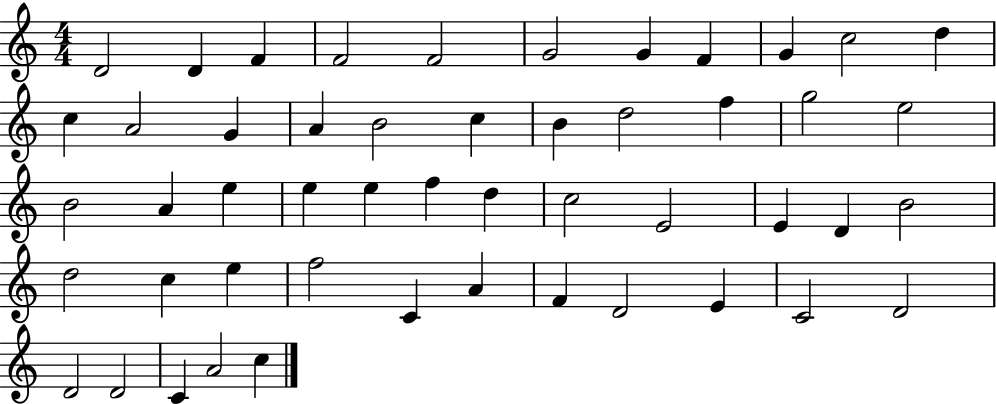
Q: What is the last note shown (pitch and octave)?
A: C5